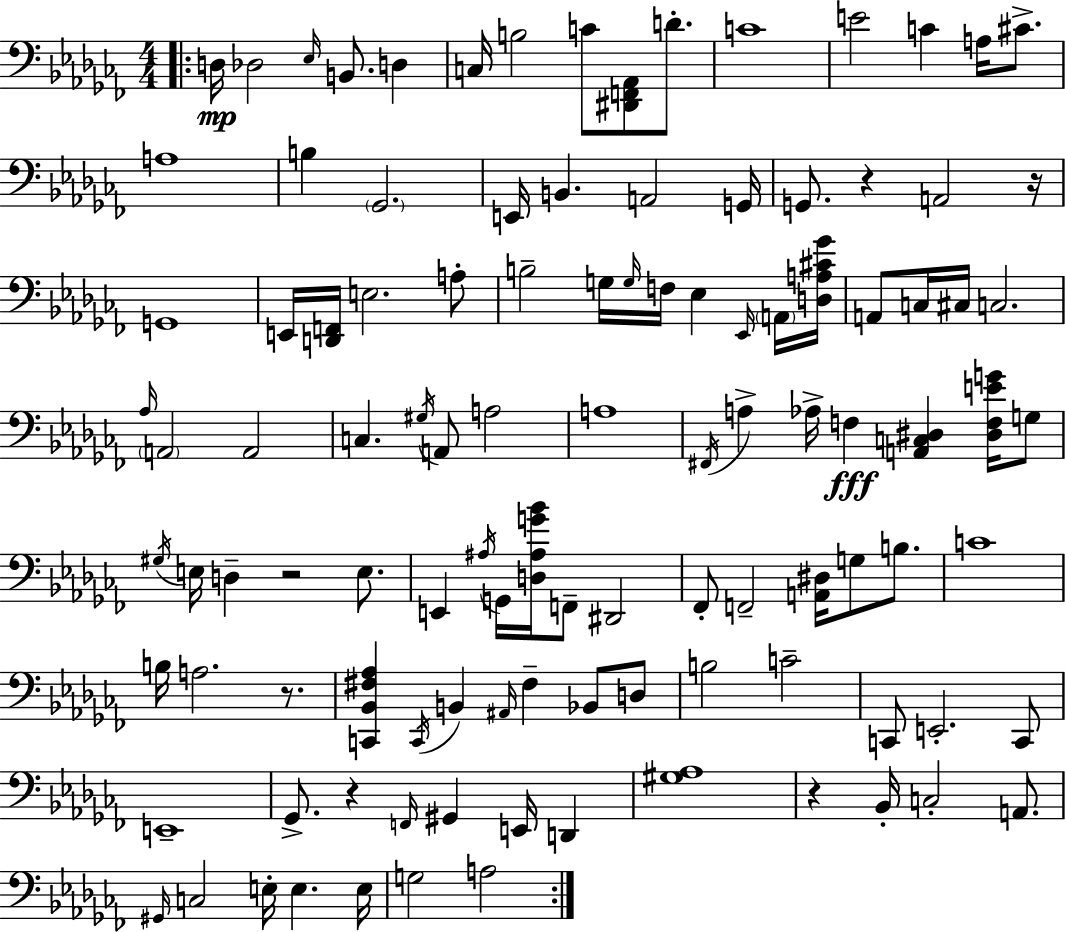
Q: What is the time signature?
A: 4/4